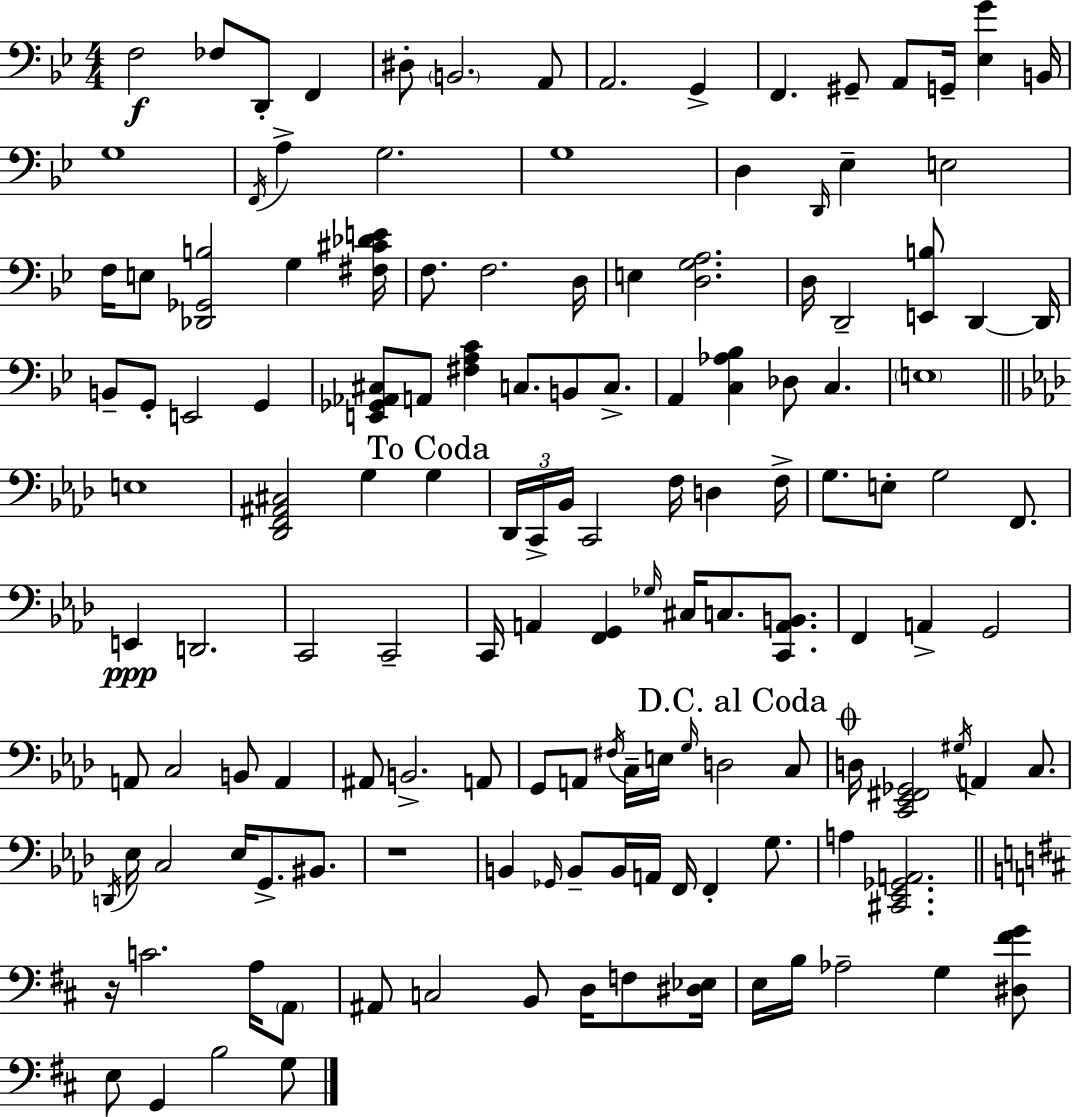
{
  \clef bass
  \numericTimeSignature
  \time 4/4
  \key bes \major
  f2\f fes8 d,8-. f,4 | dis8-. \parenthesize b,2. a,8 | a,2. g,4-> | f,4. gis,8-- a,8 g,16-- <ees g'>4 b,16 | \break g1 | \acciaccatura { f,16 } a4-> g2. | g1 | d4 \grace { d,16 } ees4-- e2 | \break f16 e8 <des, ges, b>2 g4 <fis cis' des' e'>16 | f8. f2. d16 | e4 <d g a>2. | d16 d,2-- <e, b>8 d,4~ d,16 | \break b,8-- g,8-. e,2 g,4 | <e, ges, aes, cis>8 a,8 <fis a c'>4 c8. b,8 c8.-> | a,4 <c aes bes>4 des8 c4. | \parenthesize e1 | \break \bar "||" \break \key aes \major e1 | <des, f, ais, cis>2 g4 g4 | \once \override Score.RehearsalMark.break-visibility = #begin-of-line-invisible \once \override Score.RehearsalMark.self-alignment-X = #RIGHT \mark "To Coda" \tuplet 3/2 { des,16 c,16-> bes,16 } c,2 f16 d4 f16-> | g8. e8-. g2 f,8. | \break e,4\ppp d,2. | c,2 c,2-- | c,16 a,4 <f, g,>4 \grace { ges16 } cis16 c8. <c, a, b,>8. | f,4 a,4-> g,2 | \break a,8 c2 b,8 a,4 | ais,8 b,2.-> a,8 | g,8 a,8 \acciaccatura { fis16 } c16-- e16 \grace { g16 } d2 c8 | \once \override Score.RehearsalMark.break-visibility = #begin-of-line-invisible \once \override Score.RehearsalMark.self-alignment-X = #RIGHT \mark "D.C. al Coda" <>^\markup { \musicglyph "scripts.coda" } d16 <c, ees, fis, ges,>2 \acciaccatura { gis16 } a,4 c8. | \break \acciaccatura { d,16 } ees16 c2 ees16 g,8.-> bis,8. | r1 | b,4 \grace { ges,16 } b,8-- b,16 a,16 f,16 f,4-. g8. | a4 <cis, ees, ges, a,>2. | \break \bar "||" \break \key d \major r16 c'2. a16 \parenthesize a,8 | ais,8 c2 b,8 d16 f8 <dis ees>16 | e16 b16 aes2-- g4 <dis fis' g'>8 | e8 g,4 b2 g8 | \break \bar "|."
}